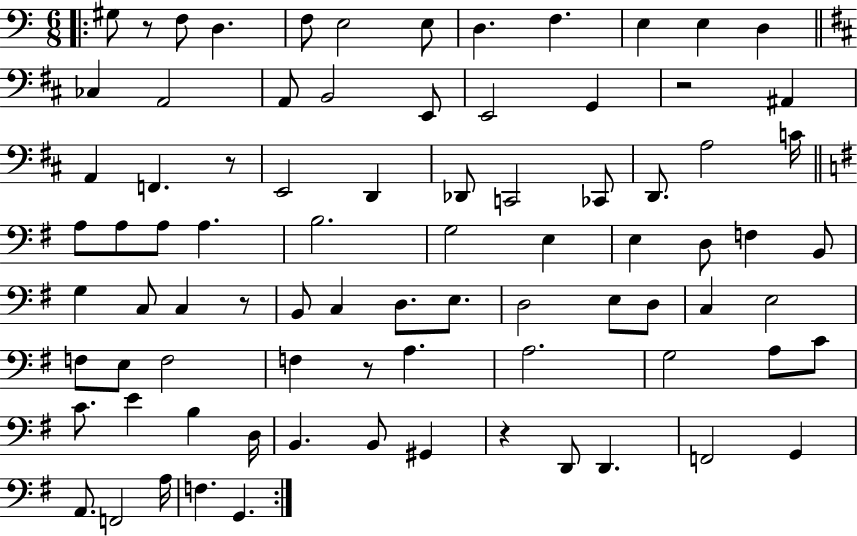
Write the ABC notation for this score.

X:1
T:
M:6/8
L:1/8
K:C clef=bass
|: ^G, z F, D,3 | F, E,4 E, | D,3 F,3 | E,2 E,2 D,2 ||
K:D clef=bass
_C,2 A,,4 | A,, B,,4 E,, | E,,4 G,,2 | z4 ^A,,2 |
A,,2 =F,,3 z | E,,4 D,,2 | _D,, =C,,4 _C,, | D,,3/2 A,4 =C/2 ||
K:Em clef=bass
A, A, A, A,3 | B,6 | G,4 E,2 | E,2 D, =F,2 B,, |
G,2 C, C,2 z | B,, C,2 D,3/2 E,3/2 | D,4 E, D, | C,2 E,4 |
=F, E, =F,4 | =F,2 z A,3 | A,6 | G,4 A, C |
C3/2 E2 B,2 D,/2 | B,,3 B,, ^G,,2 | z2 D,, D,,3 | =F,,4 G,,2 |
A,,3/2 =F,,4 A,/2 | =F,3 G,,3 :|